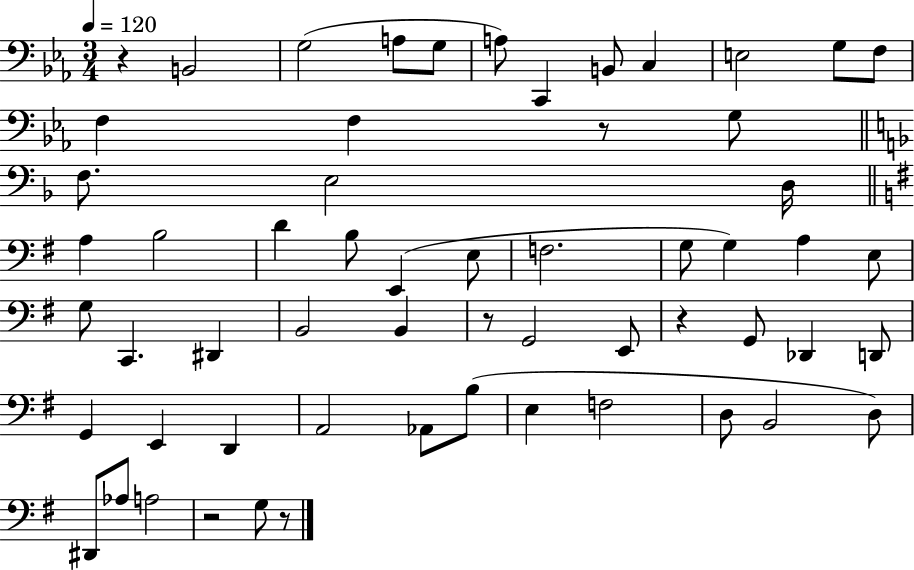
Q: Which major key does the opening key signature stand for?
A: Eb major